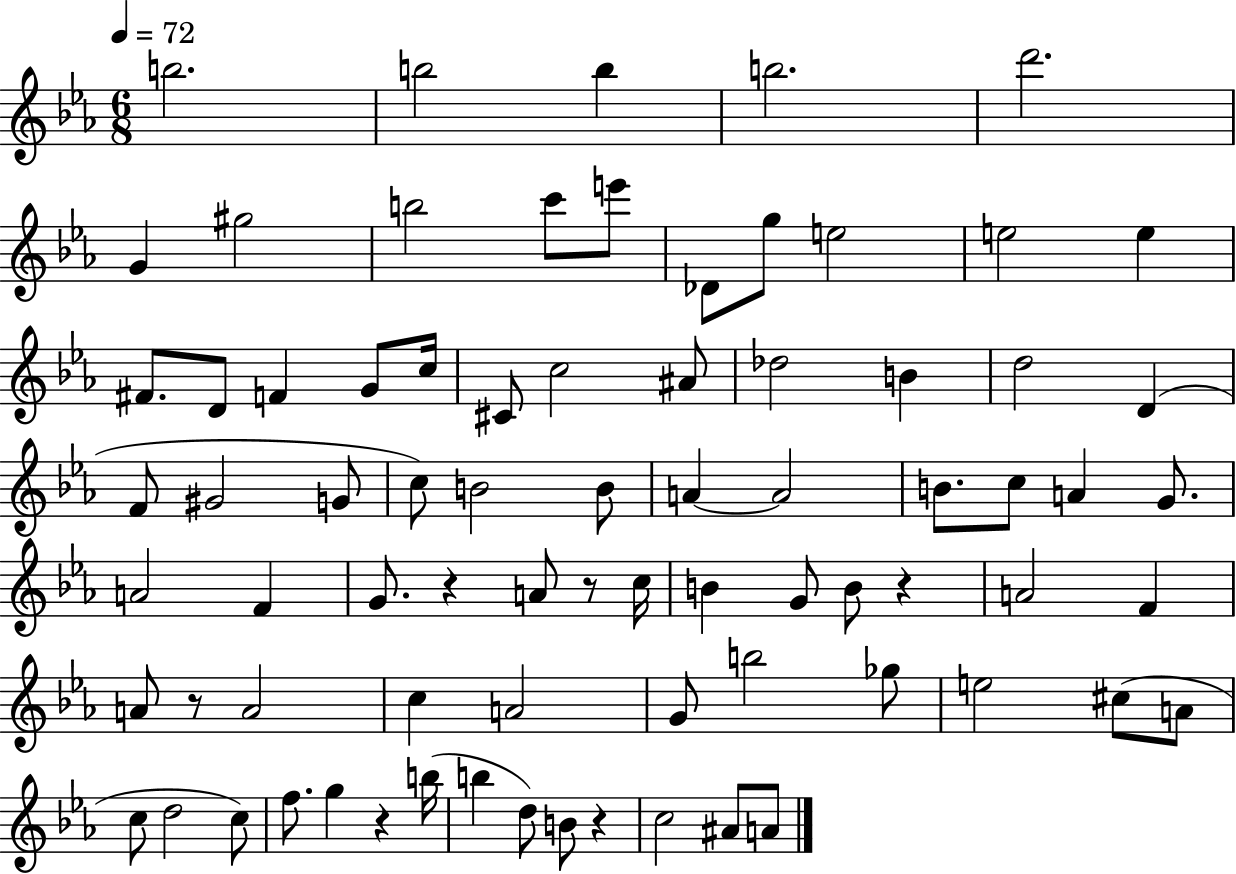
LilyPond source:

{
  \clef treble
  \numericTimeSignature
  \time 6/8
  \key ees \major
  \tempo 4 = 72
  b''2. | b''2 b''4 | b''2. | d'''2. | \break g'4 gis''2 | b''2 c'''8 e'''8 | des'8 g''8 e''2 | e''2 e''4 | \break fis'8. d'8 f'4 g'8 c''16 | cis'8 c''2 ais'8 | des''2 b'4 | d''2 d'4( | \break f'8 gis'2 g'8 | c''8) b'2 b'8 | a'4~ a'2 | b'8. c''8 a'4 g'8. | \break a'2 f'4 | g'8. r4 a'8 r8 c''16 | b'4 g'8 b'8 r4 | a'2 f'4 | \break a'8 r8 a'2 | c''4 a'2 | g'8 b''2 ges''8 | e''2 cis''8( a'8 | \break c''8 d''2 c''8) | f''8. g''4 r4 b''16( | b''4 d''8) b'8 r4 | c''2 ais'8 a'8 | \break \bar "|."
}